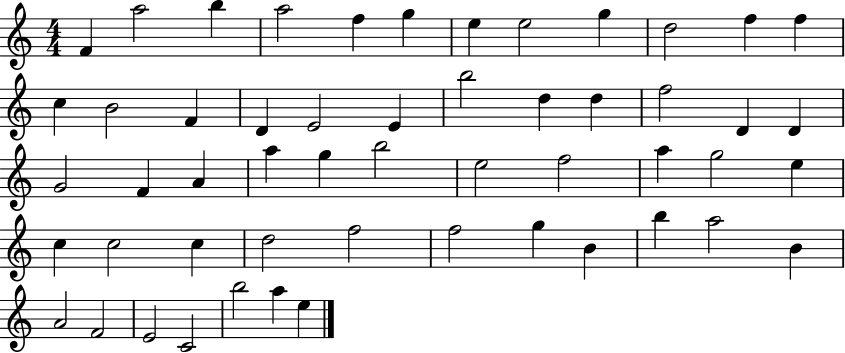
F4/q A5/h B5/q A5/h F5/q G5/q E5/q E5/h G5/q D5/h F5/q F5/q C5/q B4/h F4/q D4/q E4/h E4/q B5/h D5/q D5/q F5/h D4/q D4/q G4/h F4/q A4/q A5/q G5/q B5/h E5/h F5/h A5/q G5/h E5/q C5/q C5/h C5/q D5/h F5/h F5/h G5/q B4/q B5/q A5/h B4/q A4/h F4/h E4/h C4/h B5/h A5/q E5/q